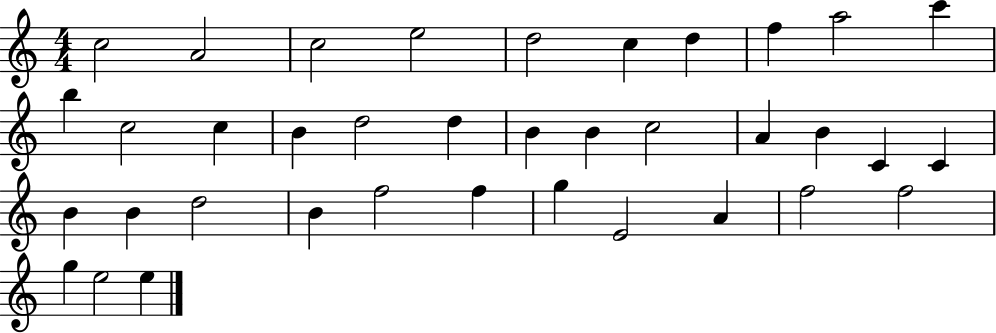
C5/h A4/h C5/h E5/h D5/h C5/q D5/q F5/q A5/h C6/q B5/q C5/h C5/q B4/q D5/h D5/q B4/q B4/q C5/h A4/q B4/q C4/q C4/q B4/q B4/q D5/h B4/q F5/h F5/q G5/q E4/h A4/q F5/h F5/h G5/q E5/h E5/q